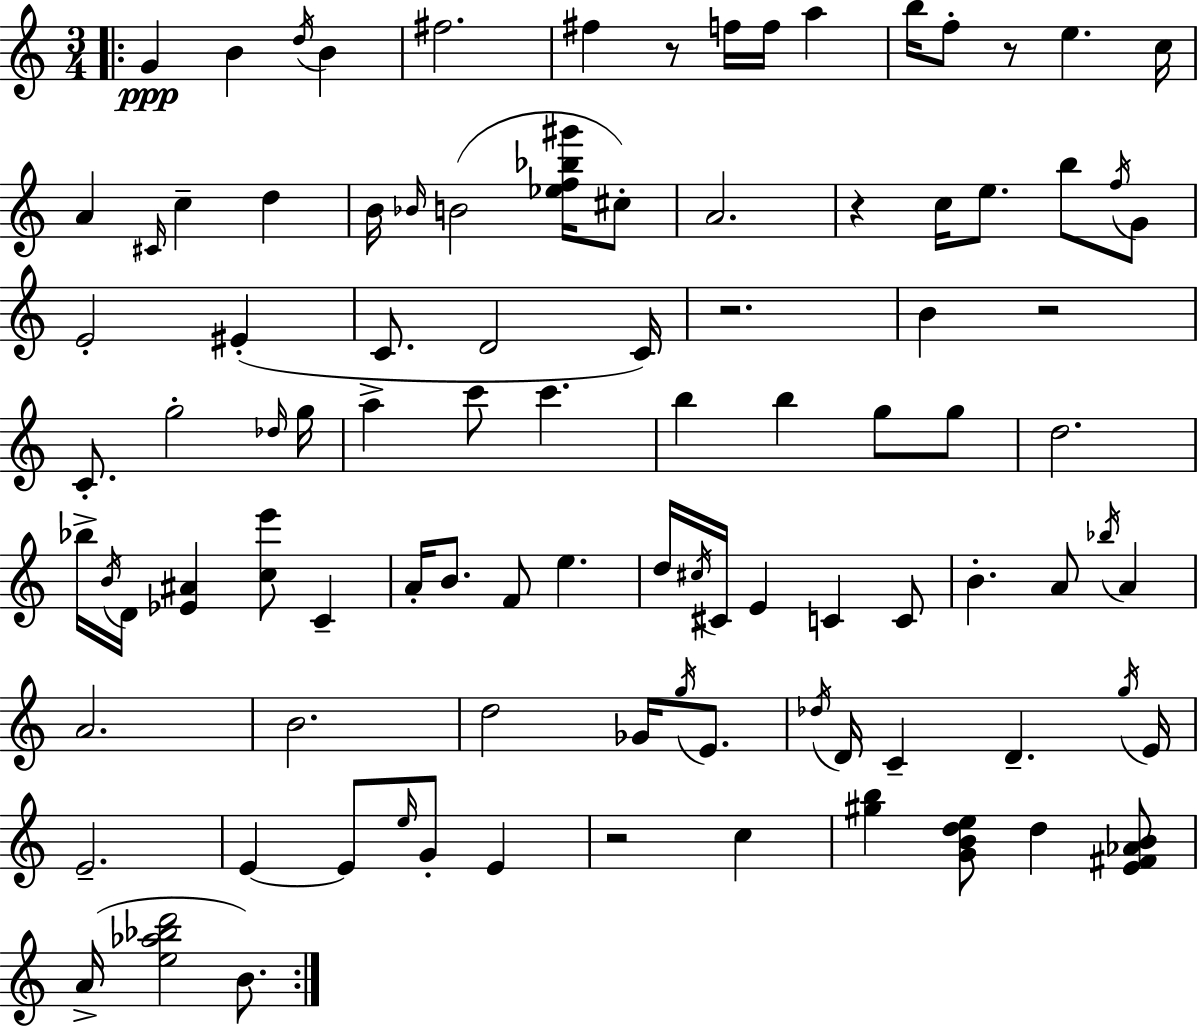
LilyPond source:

{
  \clef treble
  \numericTimeSignature
  \time 3/4
  \key c \major
  \repeat volta 2 { \bar ".|:" g'4\ppp b'4 \acciaccatura { d''16 } b'4 | fis''2. | fis''4 r8 f''16 f''16 a''4 | b''16 f''8-. r8 e''4. c''16 | \break a'4 \grace { cis'16 } c''4-- d''4 | b'16 \grace { bes'16 }( b'2 <ees'' f'' bes'' gis'''>16 cis''8-.) | a'2. | r4 c''16 e''8. b''8 \acciaccatura { f''16 } g'8 | \break e'2-. eis'4-.( | c'8. d'2 c'16) | r2. | b'4 r2 | \break c'8.-. g''2-. \grace { des''16 } g''16 | a''4-> c'''8 c'''4. | b''4 b''4 g''8 g''8 | d''2. | \break bes''16-> \acciaccatura { b'16 } d'16 <ees' ais'>4 <c'' e'''>8 c'4-- | a'16-. b'8. f'8 e''4. | d''16 \acciaccatura { cis''16 } cis'16 e'4 c'4 c'8 | b'4.-. a'8 \acciaccatura { bes''16 } a'4 | \break a'2. | b'2. | d''2 ges'16 \acciaccatura { g''16 } e'8. | \acciaccatura { des''16 } d'16 c'4-- d'4.-- \acciaccatura { g''16 } e'16 | \break e'2.-- | e'4~ e'8 \grace { e''16 } g'8-. e'4 | r2 c''4 | <gis'' b''>4 <g' b' d'' e''>8 d''4 <e' fis' aes' b'>8 | \break a'16->( <e'' aes'' bes'' d'''>2 b'8.) | }
}